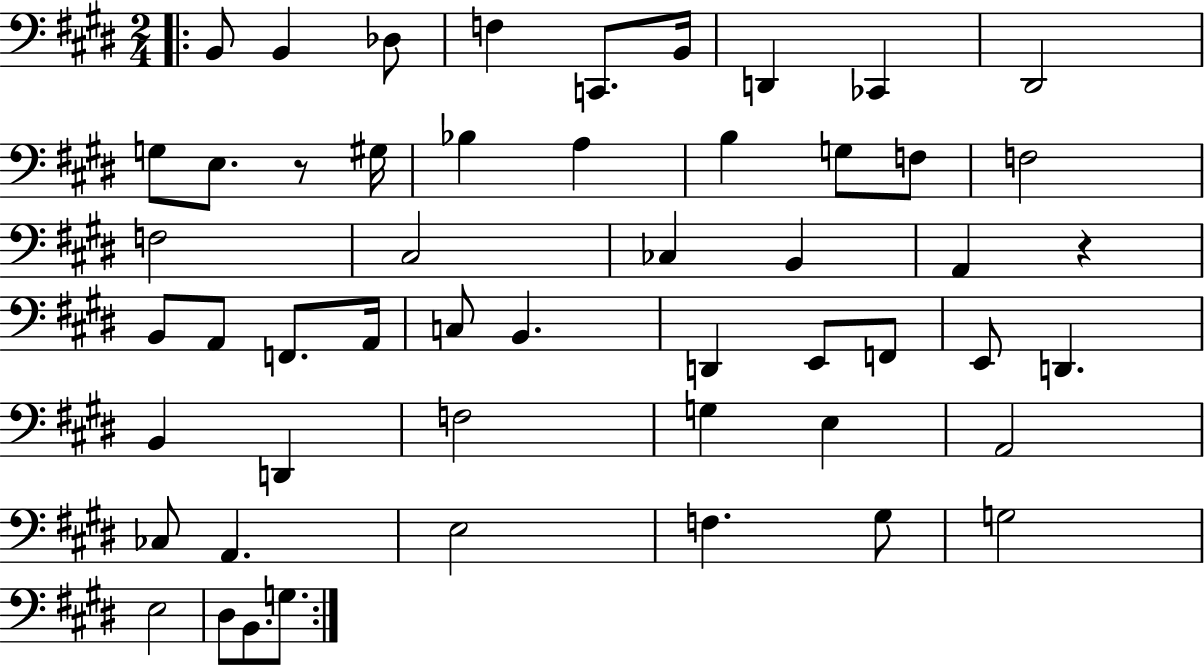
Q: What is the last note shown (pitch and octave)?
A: G3